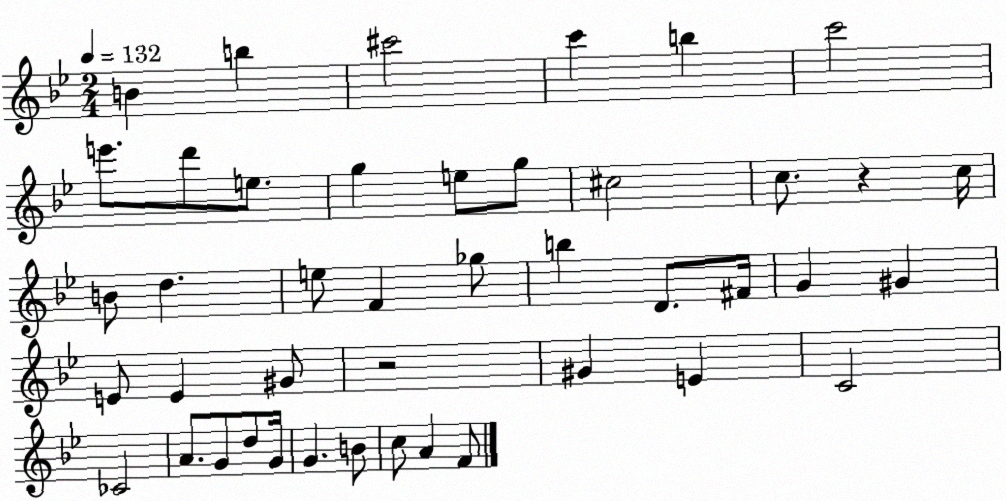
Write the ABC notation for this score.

X:1
T:
M:2/4
L:1/8
Q:1/4=132
K:Bb
=B2 =b2 | ^c'4 | c'2 =b2 | c'4 |
=e'3/2 d' =e3/2 | g2 =e g | ^c4 | c3/2 z2 c/2 |
=B d3 | =e F2 _g | =b2 D3/2 ^F/2 | G2 ^G2 |
=E =E2 ^G | z4 | ^G2 =E2 | C4 |
_C4 | A3/2 G d G/2 | G3 =B | c A2 F |]